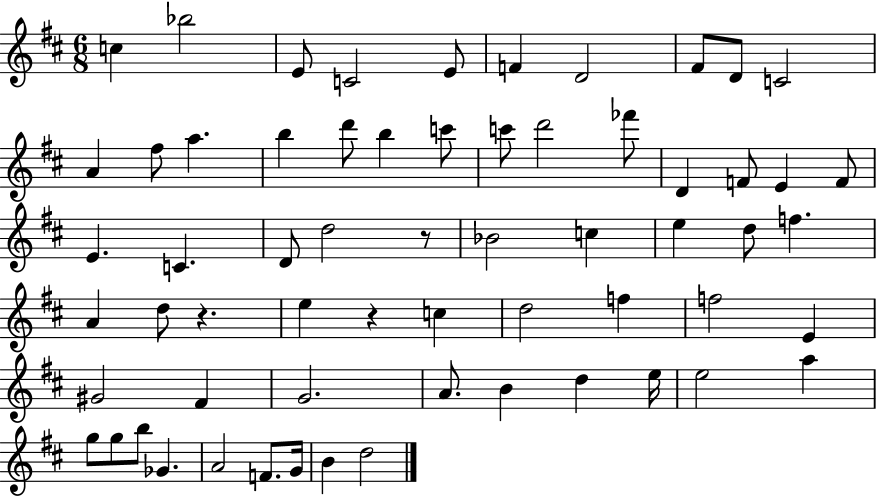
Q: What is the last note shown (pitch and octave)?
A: D5